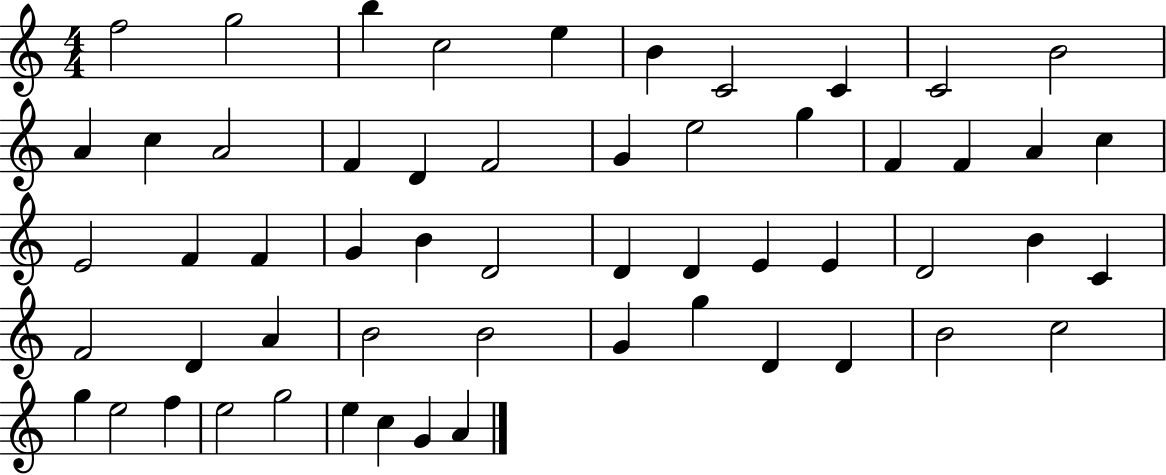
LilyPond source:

{
  \clef treble
  \numericTimeSignature
  \time 4/4
  \key c \major
  f''2 g''2 | b''4 c''2 e''4 | b'4 c'2 c'4 | c'2 b'2 | \break a'4 c''4 a'2 | f'4 d'4 f'2 | g'4 e''2 g''4 | f'4 f'4 a'4 c''4 | \break e'2 f'4 f'4 | g'4 b'4 d'2 | d'4 d'4 e'4 e'4 | d'2 b'4 c'4 | \break f'2 d'4 a'4 | b'2 b'2 | g'4 g''4 d'4 d'4 | b'2 c''2 | \break g''4 e''2 f''4 | e''2 g''2 | e''4 c''4 g'4 a'4 | \bar "|."
}